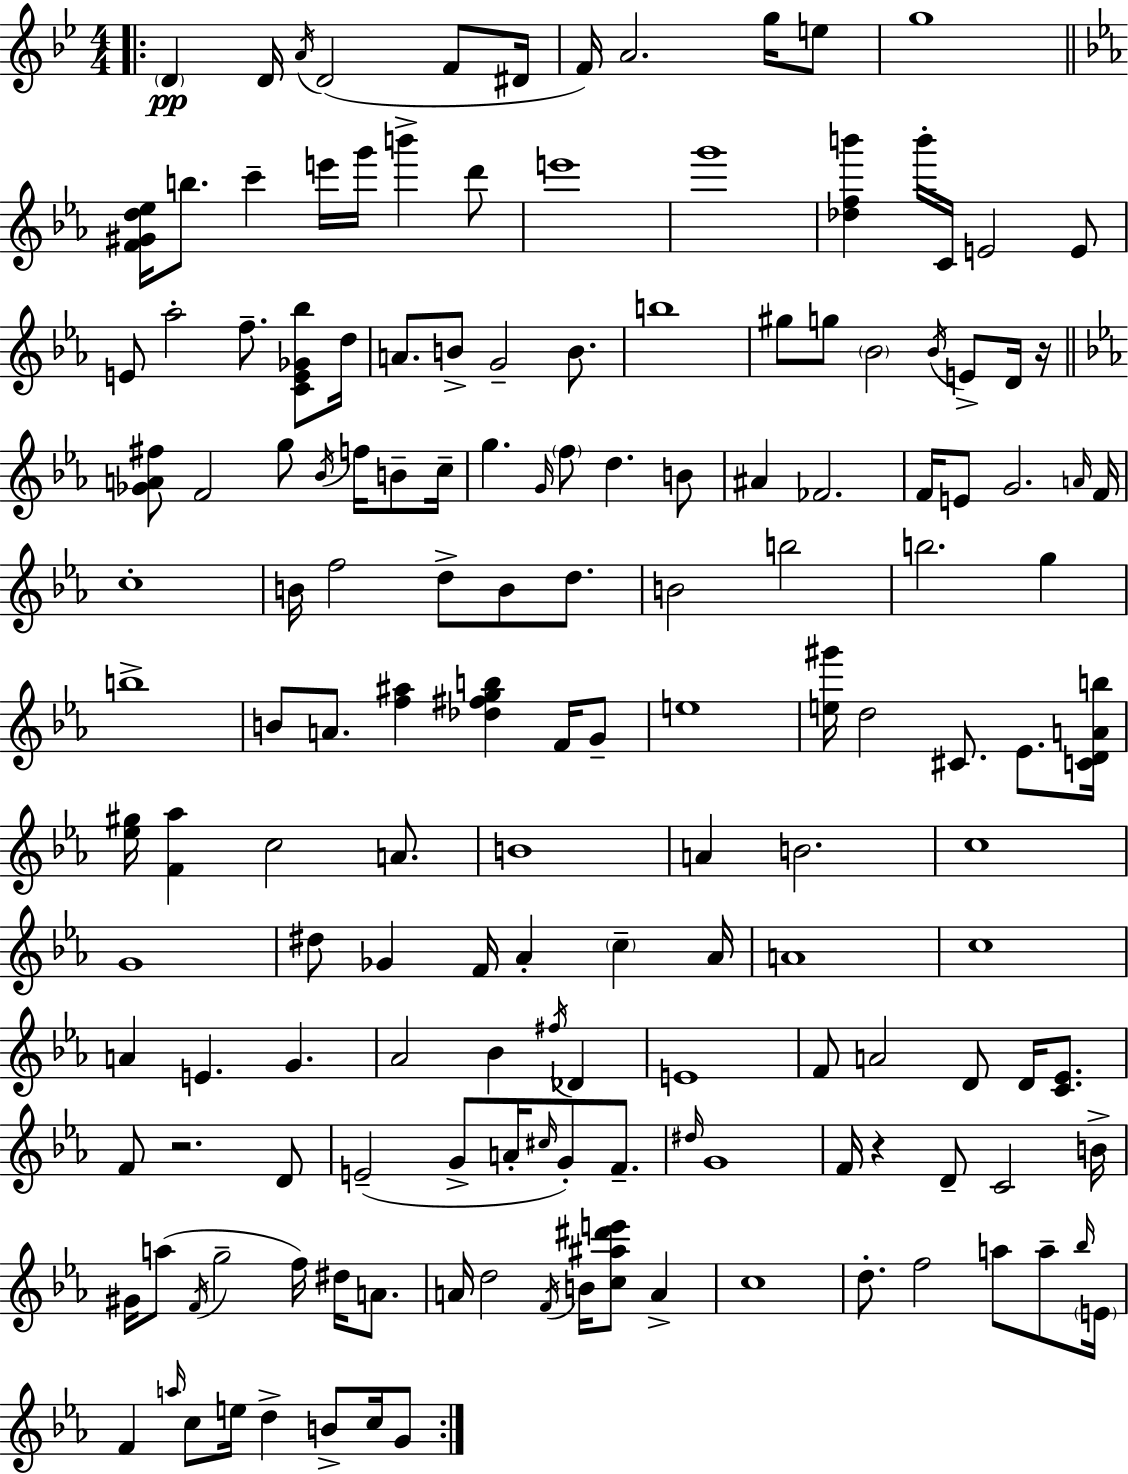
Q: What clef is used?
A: treble